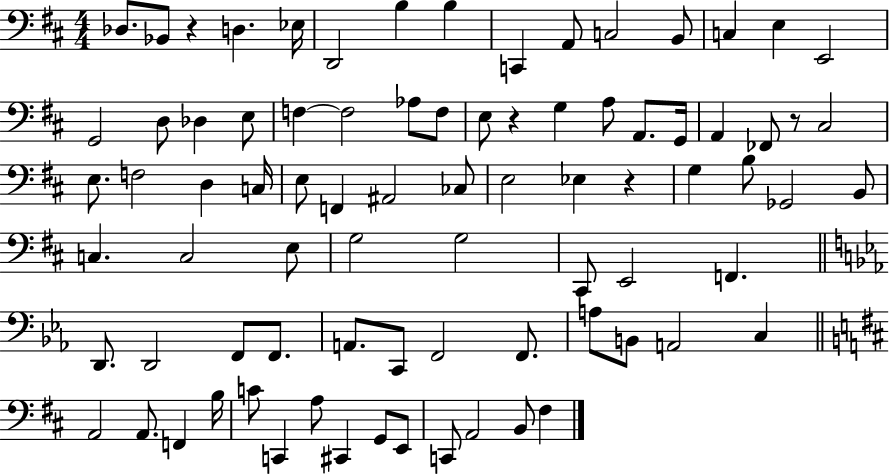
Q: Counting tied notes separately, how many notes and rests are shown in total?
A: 82